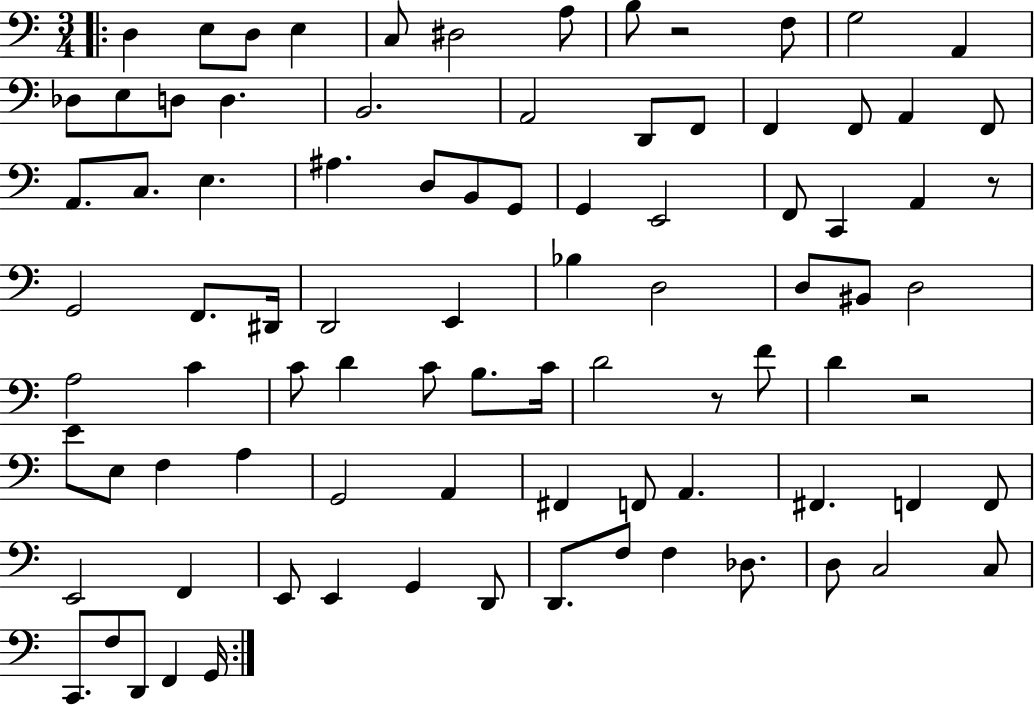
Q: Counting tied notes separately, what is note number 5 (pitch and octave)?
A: C3